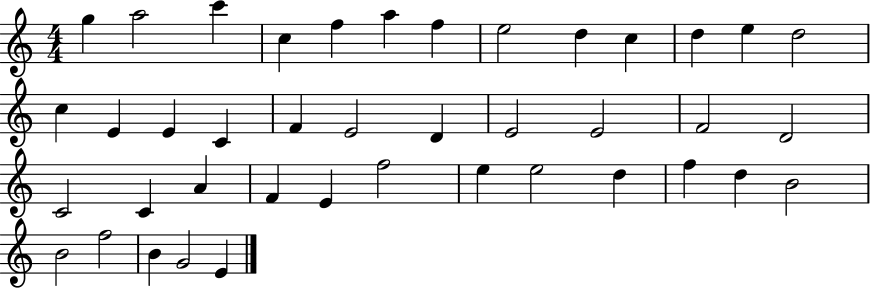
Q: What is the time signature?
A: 4/4